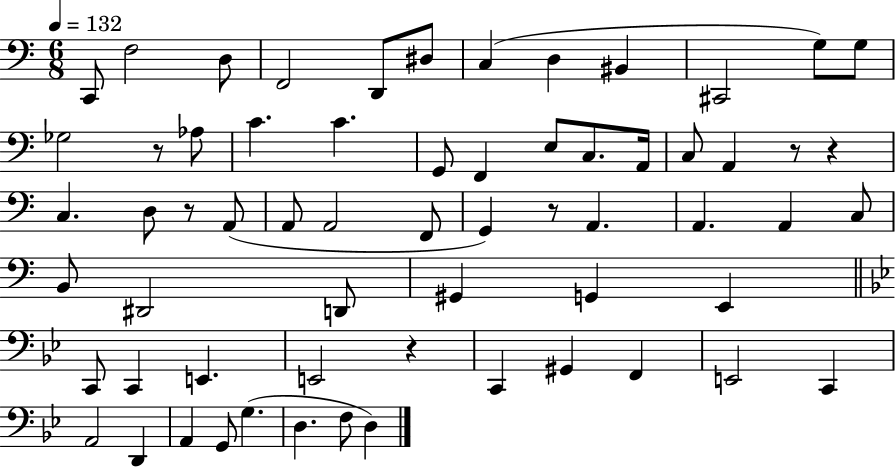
X:1
T:
M:6/8
L:1/8
Q:1/4=132
K:C clef=bass
C,, F,4 D, | F,,4 D,, ^D, | (C,2 D,2 ^B,,2 | ^C,,4 G,) G, |
_G,4 z _A, | C3 C3 | G,, F,,2 E, C,3/2 A,,/2 | C, A,,2 z z2 |
C,3 D, z (A,, | A,, A,,4 F,, | G,,2) z A,,3 | A,,3 A,,2 C, |
B,, ^D,,4 =D,, | ^G,,2 =G,,2 E,,2 ||
K:Gm clef=bass
C,, C,,2 =E,,3 | =E,,4 z2 | C,,2 ^G,,2 F,,2 | =E,,4 C,,2 |
A,,4 D,,2 | A,,2 G,, (G,3 | D,3 F, D,2) |]